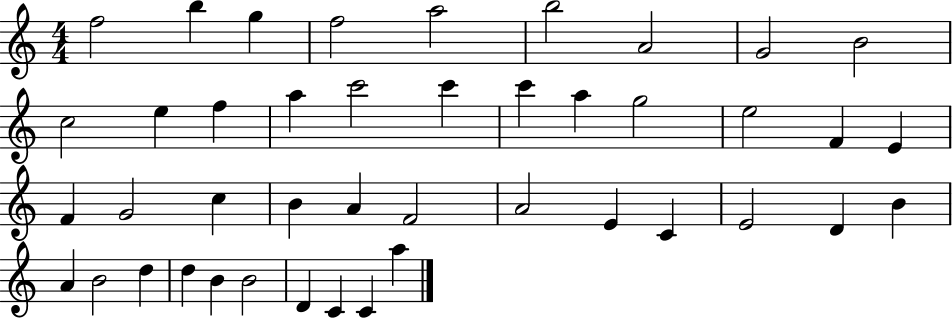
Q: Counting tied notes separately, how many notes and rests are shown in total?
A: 43